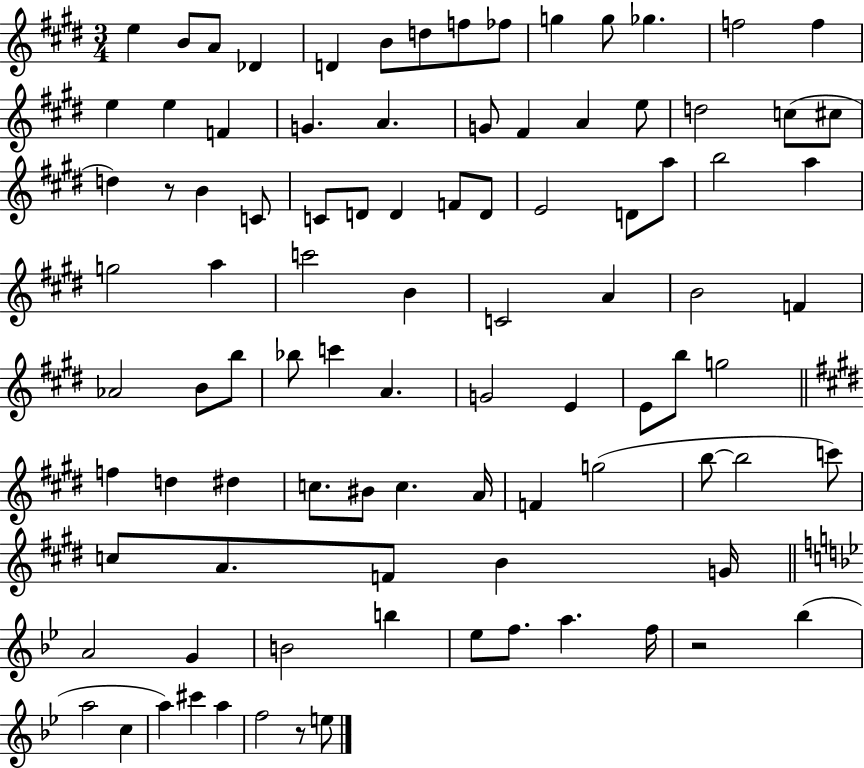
X:1
T:
M:3/4
L:1/8
K:E
e2 B A _D2 | =D2 B =d =f _f | =g2 =g _g3 | =f4 =f2 |
e2 e2 =F2 | =G3 A3 | =G F2 A2 e | =d4 (=c ^c |
=d2) z B2 =C | =C =D =D2 =F =D | E4 =D a | b4 a2 |
=g4 a2 | =c'4 B2 | =C4 A2 | B4 =F2 |
_A4 B b | _b =c'2 A3 | =G4 E2 | E b =g4 ||
K:E
=f2 =d2 ^d2 | =c3/2 ^B =c3 A/2 | =F2 (=g4 | b- b4 =c') |
=c A3/2 =F B2 =G/2 ||
K:Bb
A4 G2 | =B4 =b2 | e f3/2 a3 f/2 | z4 (b2 |
a4 c2 | a2) ^c'2 a2 | f4 z =e |]